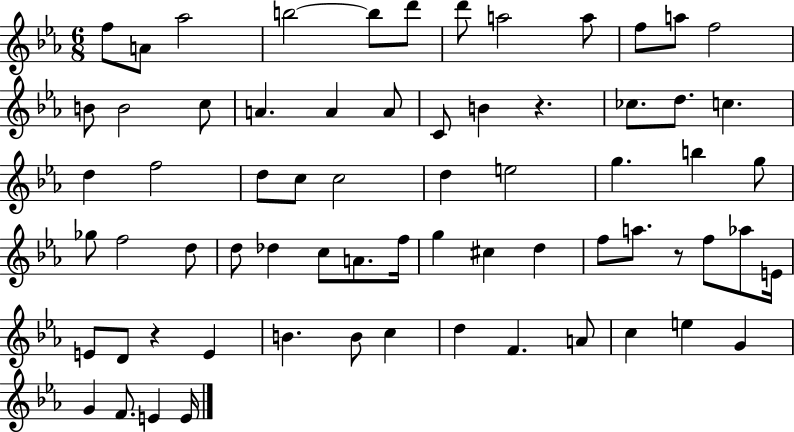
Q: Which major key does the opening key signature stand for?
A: Eb major